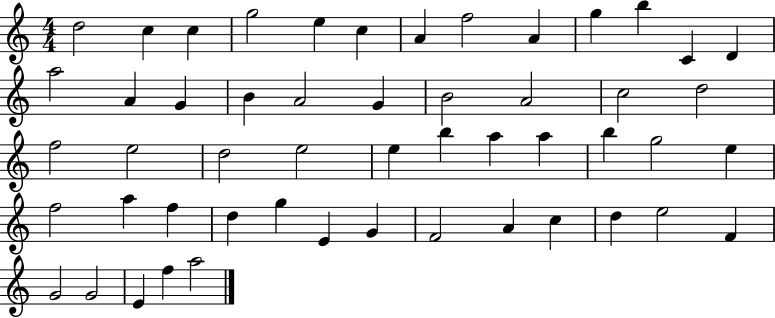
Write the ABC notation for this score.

X:1
T:
M:4/4
L:1/8
K:C
d4 c2 c2 | g4 e2 c2 | A2 f4 A2 | g2 b2 C2 D2 |
a4 A2 G2 | B2 A4 G2 | B4 A4 | c4 d4 |
f4 e4 | d4 e4 | e2 b2 a2 a2 | b2 g4 e2 |
f4 a2 f2 | d2 g2 E2 G2 | F4 A2 c2 | d2 e4 F2 |
G4 G4 | E2 f2 a4 |]